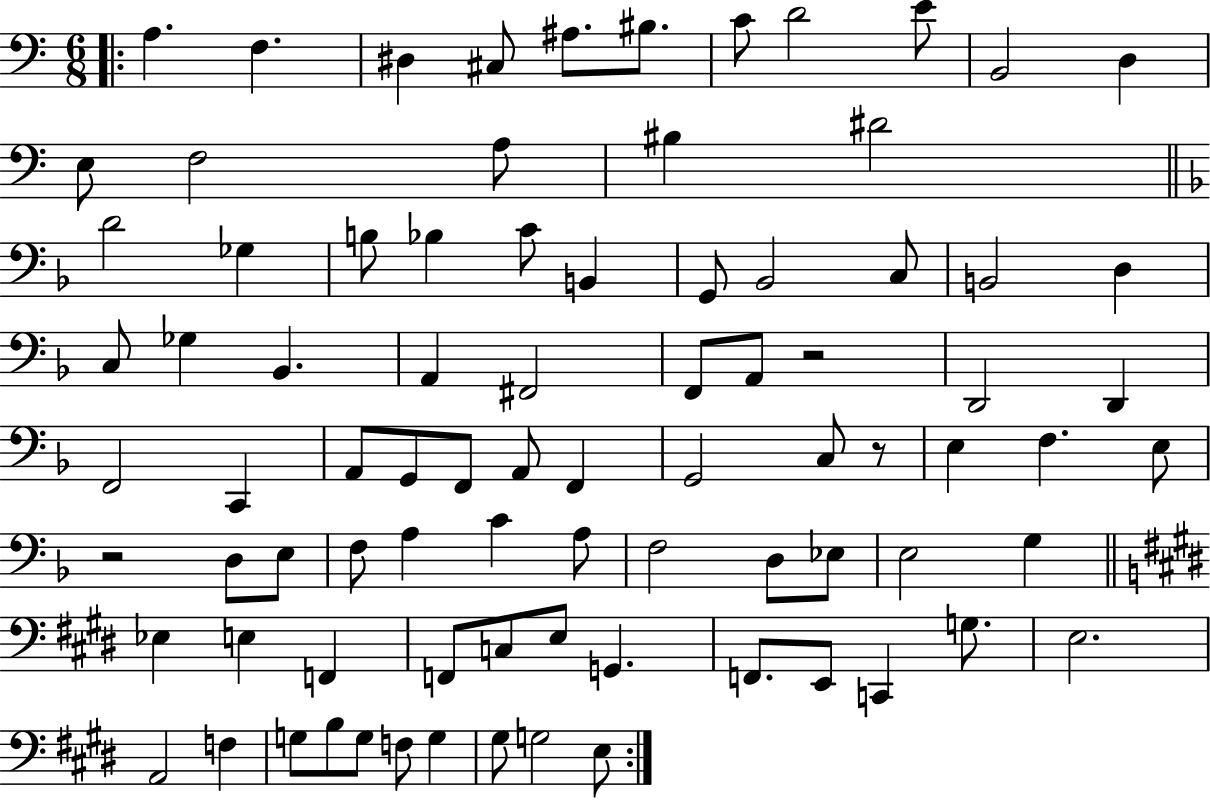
A3/q. F3/q. D#3/q C#3/e A#3/e. B#3/e. C4/e D4/h E4/e B2/h D3/q E3/e F3/h A3/e B#3/q D#4/h D4/h Gb3/q B3/e Bb3/q C4/e B2/q G2/e Bb2/h C3/e B2/h D3/q C3/e Gb3/q Bb2/q. A2/q F#2/h F2/e A2/e R/h D2/h D2/q F2/h C2/q A2/e G2/e F2/e A2/e F2/q G2/h C3/e R/e E3/q F3/q. E3/e R/h D3/e E3/e F3/e A3/q C4/q A3/e F3/h D3/e Eb3/e E3/h G3/q Eb3/q E3/q F2/q F2/e C3/e E3/e G2/q. F2/e. E2/e C2/q G3/e. E3/h. A2/h F3/q G3/e B3/e G3/e F3/e G3/q G#3/e G3/h E3/e